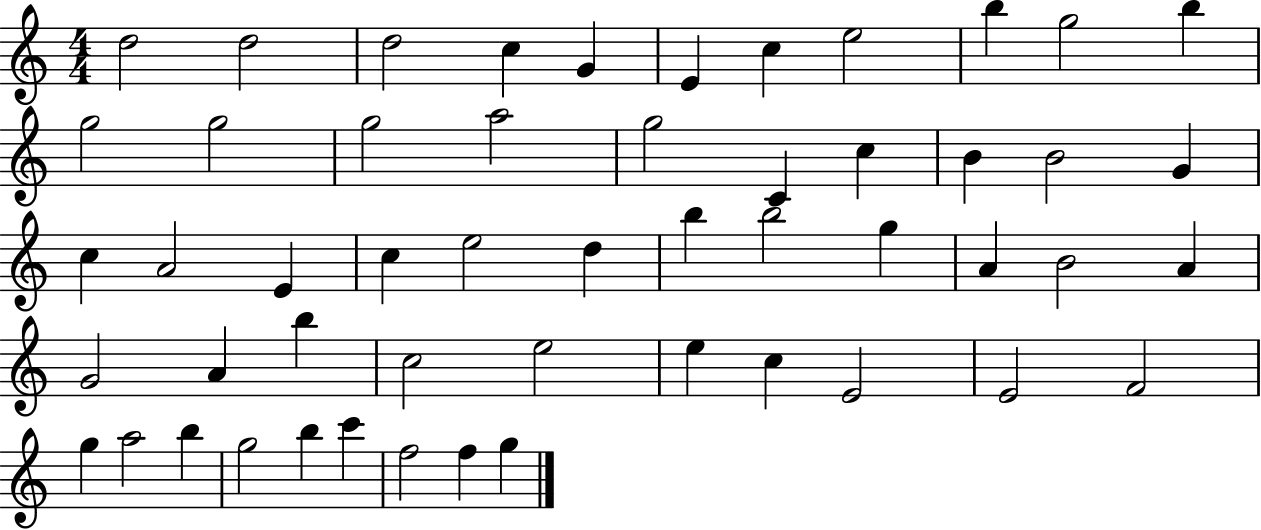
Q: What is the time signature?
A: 4/4